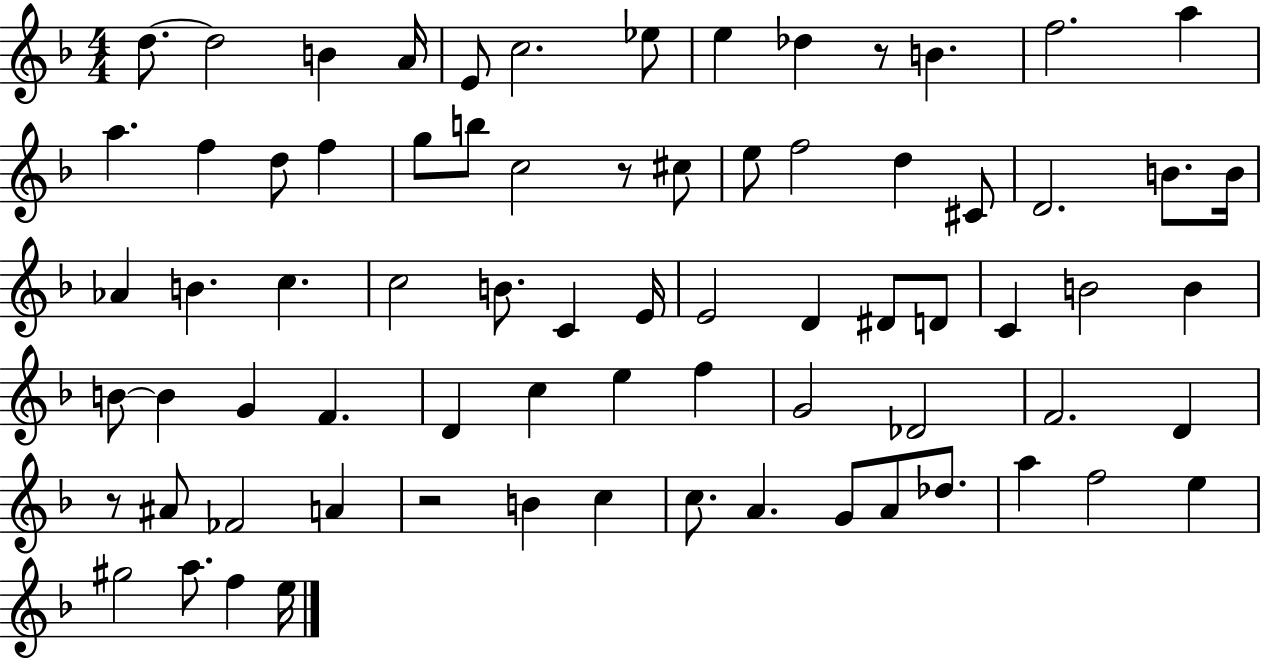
D5/e. D5/h B4/q A4/s E4/e C5/h. Eb5/e E5/q Db5/q R/e B4/q. F5/h. A5/q A5/q. F5/q D5/e F5/q G5/e B5/e C5/h R/e C#5/e E5/e F5/h D5/q C#4/e D4/h. B4/e. B4/s Ab4/q B4/q. C5/q. C5/h B4/e. C4/q E4/s E4/h D4/q D#4/e D4/e C4/q B4/h B4/q B4/e B4/q G4/q F4/q. D4/q C5/q E5/q F5/q G4/h Db4/h F4/h. D4/q R/e A#4/e Fb4/h A4/q R/h B4/q C5/q C5/e. A4/q. G4/e A4/e Db5/e. A5/q F5/h E5/q G#5/h A5/e. F5/q E5/s